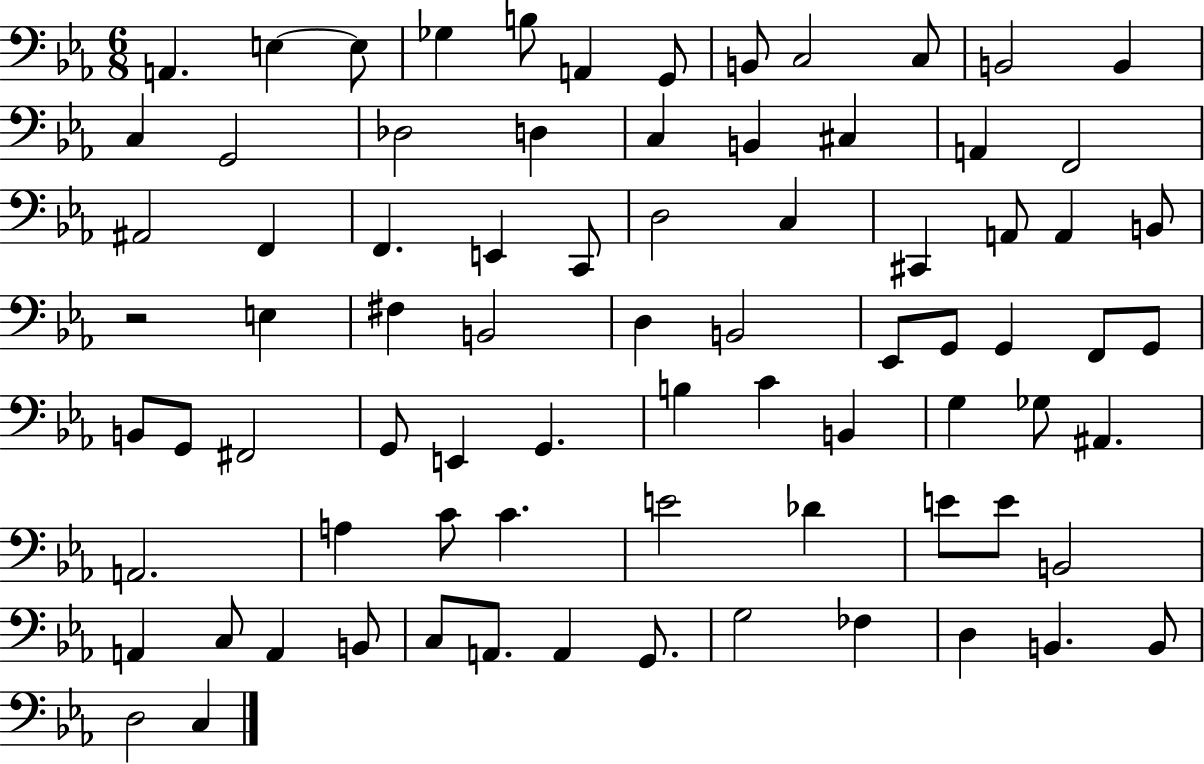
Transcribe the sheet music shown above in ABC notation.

X:1
T:
M:6/8
L:1/8
K:Eb clef=bass
=A,,3 =E,2- =E, | _G,2 =B, =A,,2 =G,, | =B,, C,4 C, | =B,,4 =B,,2 |
C,2 G,,4 | _D,4 =D,2 | C,2 =B,,2 ^C,2 | =A,,2 F,,4 |
^A,,4 F,,2 | F,,3 =E,,2 C,, | D,4 C,2 | ^C,,2 =A,, =A,,2 =B,, |
z4 =E,2 | ^F,2 =B,,4 | D,2 =B,,4 | E,, G,, G,,2 F,, G,, |
=B,, G,, ^F,,4 | G,, =E,,2 G,,3 | =B,2 C2 =B,,2 | G,2 _G, ^A,,3 |
=A,,6 | =A,2 C C3 | =E4 _D2 | =E =E =B,,4 |
=A,,2 C, =A,,2 =B,, | C, =A,,3/2 =A,,2 G,,3/2 | G,4 _F,2 | D,2 =B,,3 =B,, |
D,4 C,2 |]